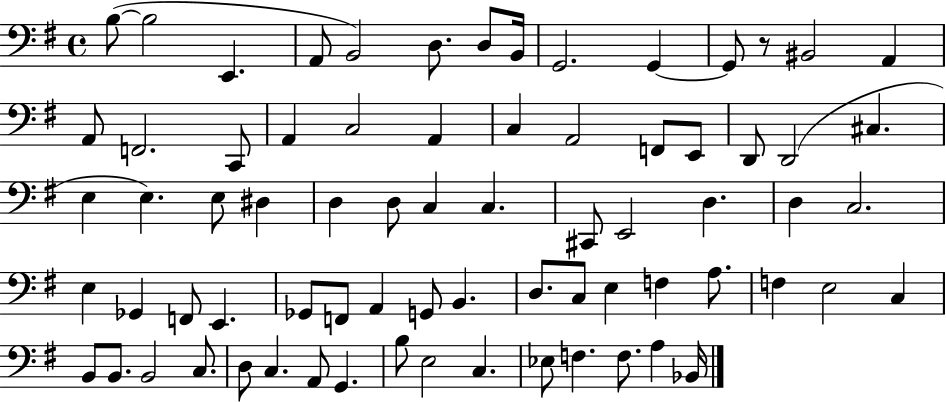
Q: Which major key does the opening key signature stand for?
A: G major